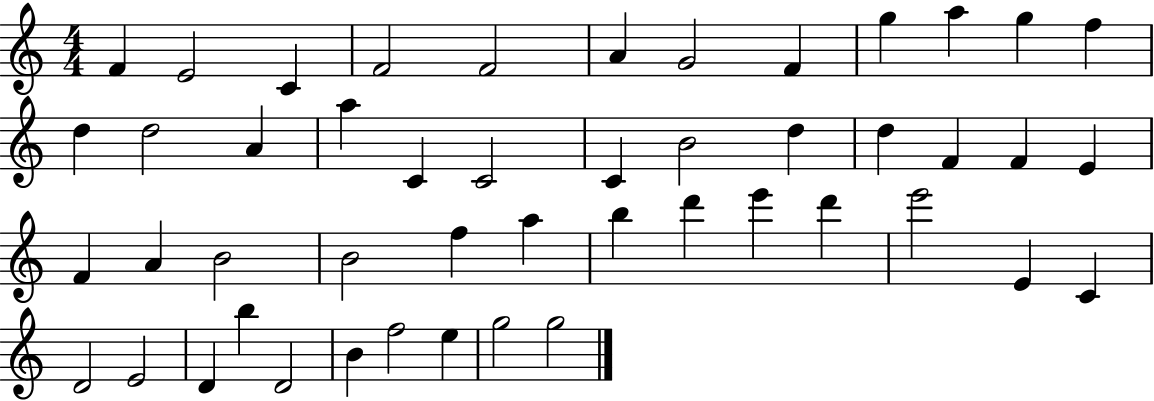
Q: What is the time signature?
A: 4/4